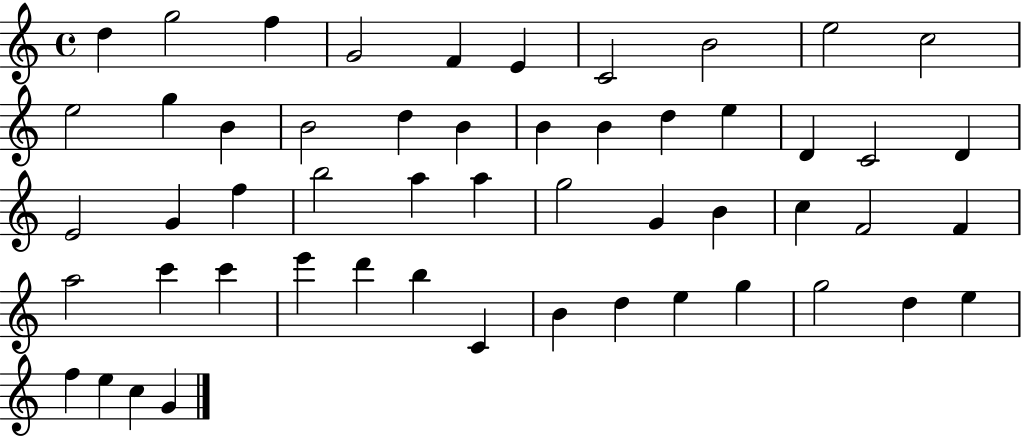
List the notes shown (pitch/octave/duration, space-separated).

D5/q G5/h F5/q G4/h F4/q E4/q C4/h B4/h E5/h C5/h E5/h G5/q B4/q B4/h D5/q B4/q B4/q B4/q D5/q E5/q D4/q C4/h D4/q E4/h G4/q F5/q B5/h A5/q A5/q G5/h G4/q B4/q C5/q F4/h F4/q A5/h C6/q C6/q E6/q D6/q B5/q C4/q B4/q D5/q E5/q G5/q G5/h D5/q E5/q F5/q E5/q C5/q G4/q